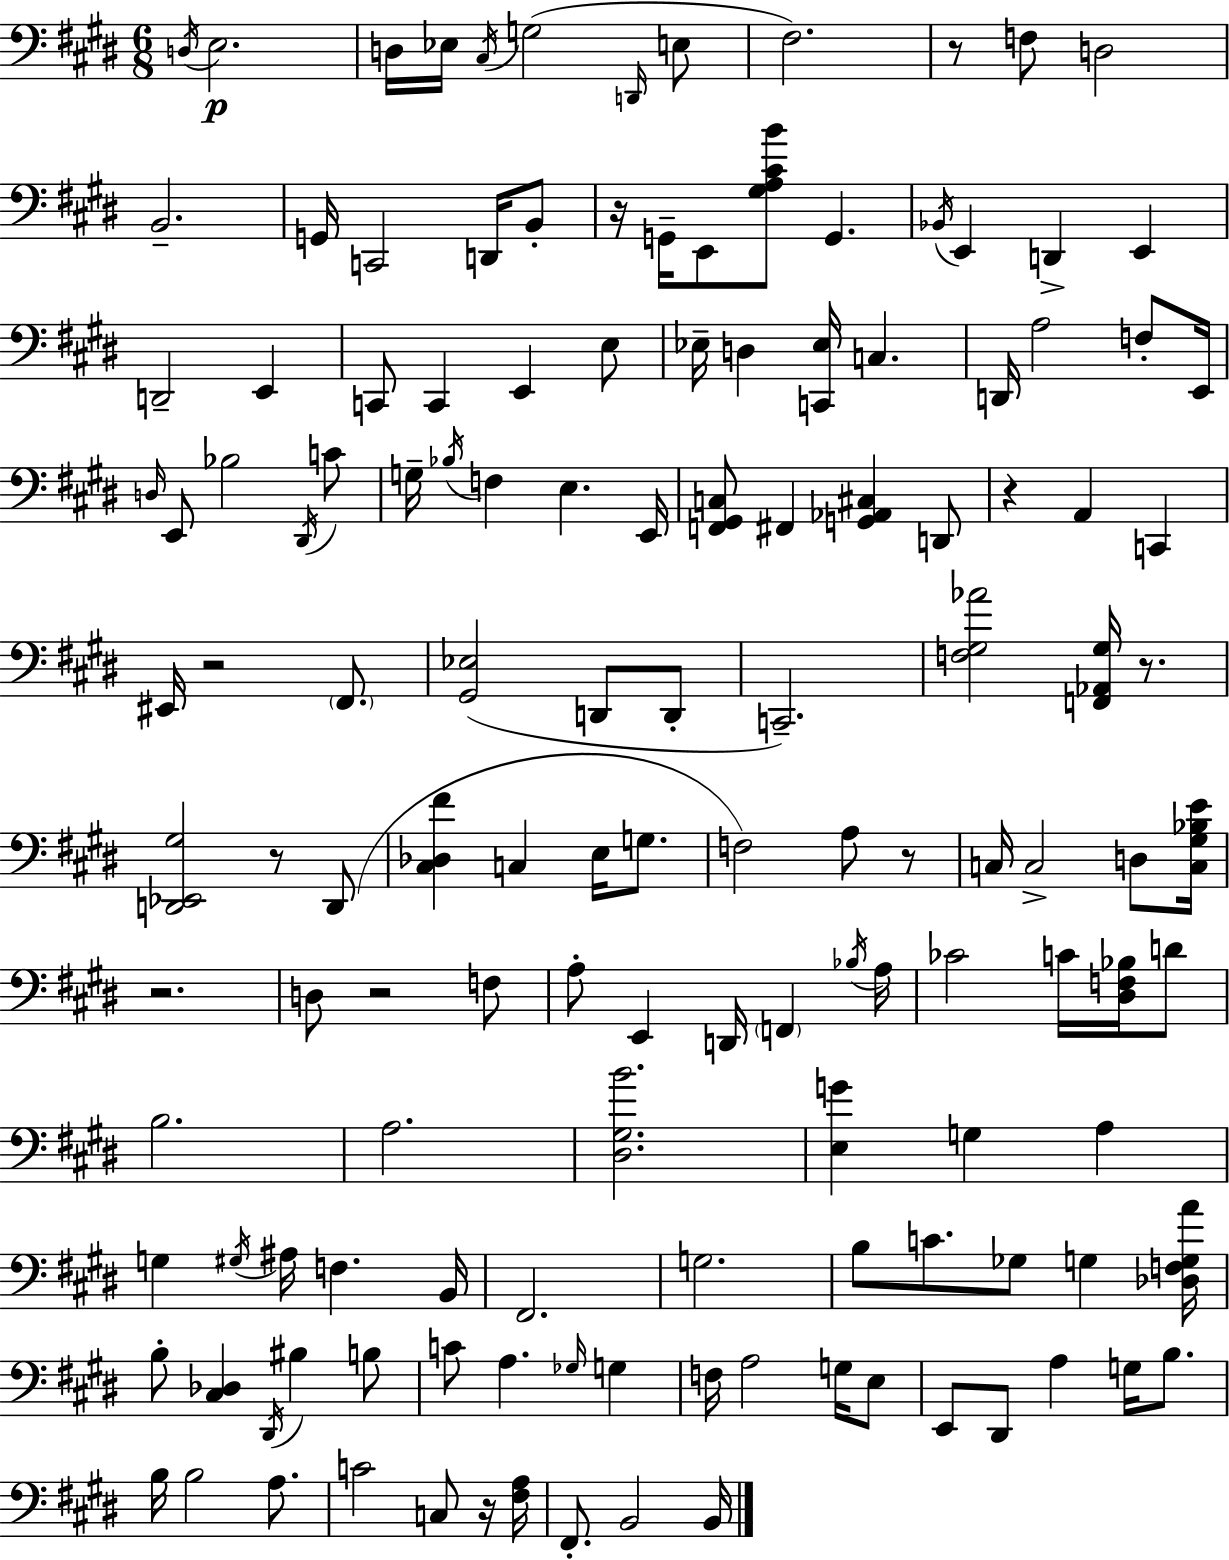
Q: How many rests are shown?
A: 10